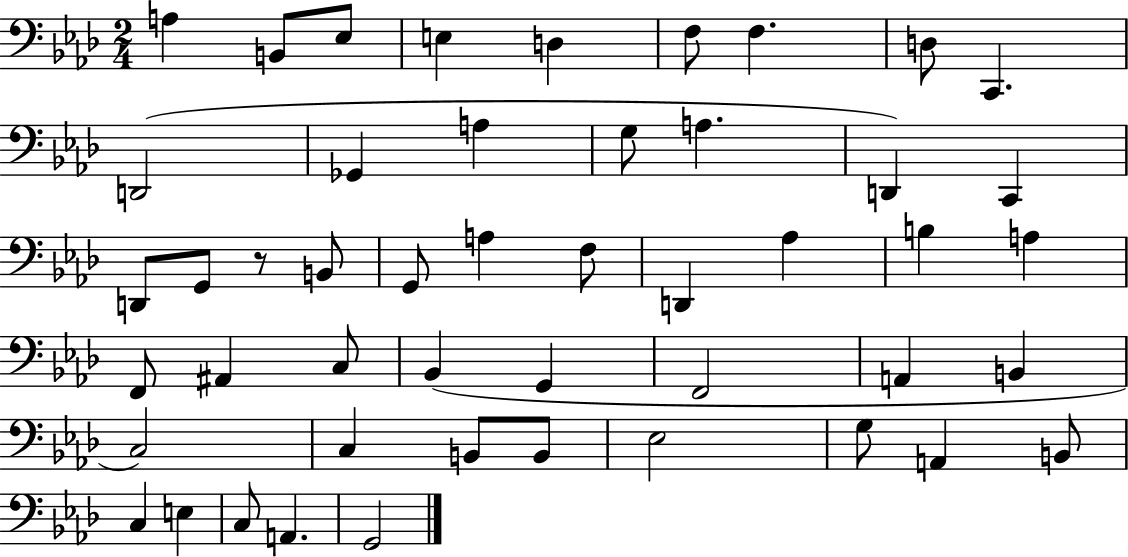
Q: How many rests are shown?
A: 1